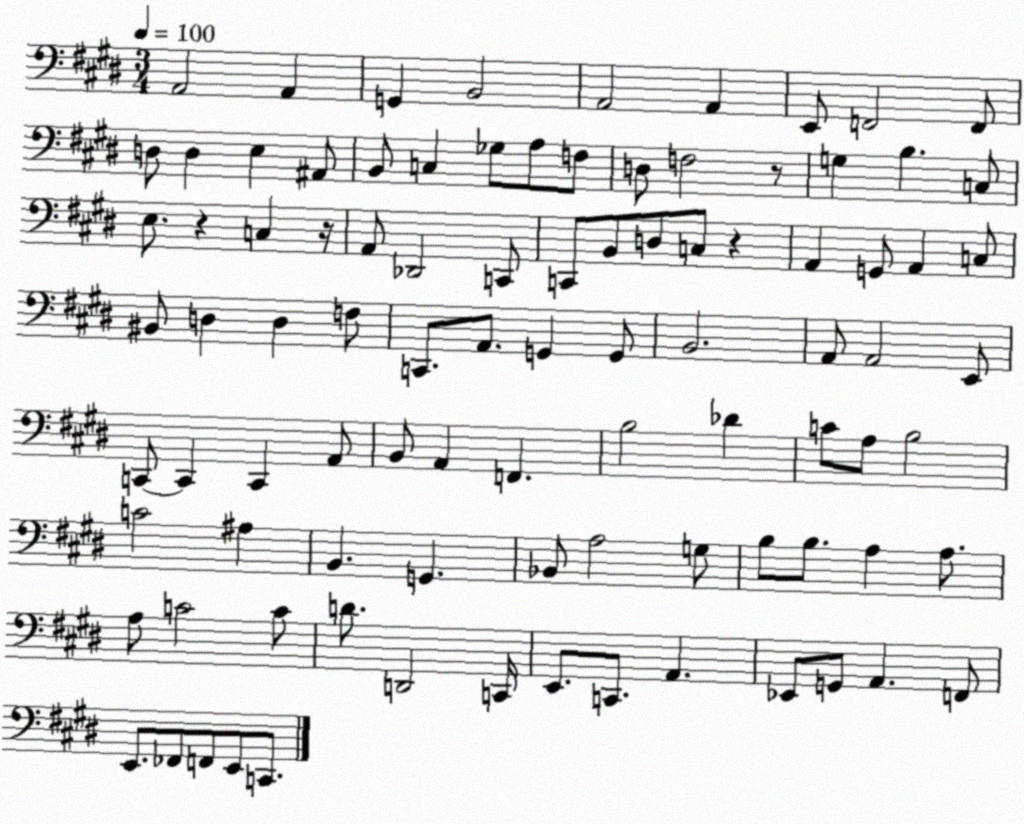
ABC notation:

X:1
T:
M:3/4
L:1/8
Q:1/4=100
K:E clef=bass
A,,4 A,,2 | =G,,2 B,,4 | A,,4 A,,2 | E,, =F,,4 =F,, |
=D, =D,2 E,2 ^A,, | B,, =C,2 _G, A, =F, | =D, =F,4 z | =G,2 B,3 =C, |
E,3/2 z2 =C,2 z/2 | A,, _D,,4 =C,, | =C,, B,, =D, =C, z2 | A,,2 =G,, A,,2 =C, |
^B,, =D,2 =D,2 =F, | =C,,3/2 A,,3/2 =G,,2 =G,, | B,,6 | A,, A,,4 E,, |
=C,,- =C,,2 =C,,2 A,, | B,, A,,2 =F,,3 | B,4 _D2 | =C A, B,4 |
=C4 ^A,2 | B,,3 =G,,3 | _B,, A,4 =G, | B, B,3/2 A,2 A,3/2 |
A, =C4 =C | =D3/2 =D,,4 =C,,/2 | E,,3/2 =C,,3/2 A,,3 | _E,, =G,, A,,3 =F,, |
E,,3/2 _F,, =F,, E,, =C,,3/2 |]